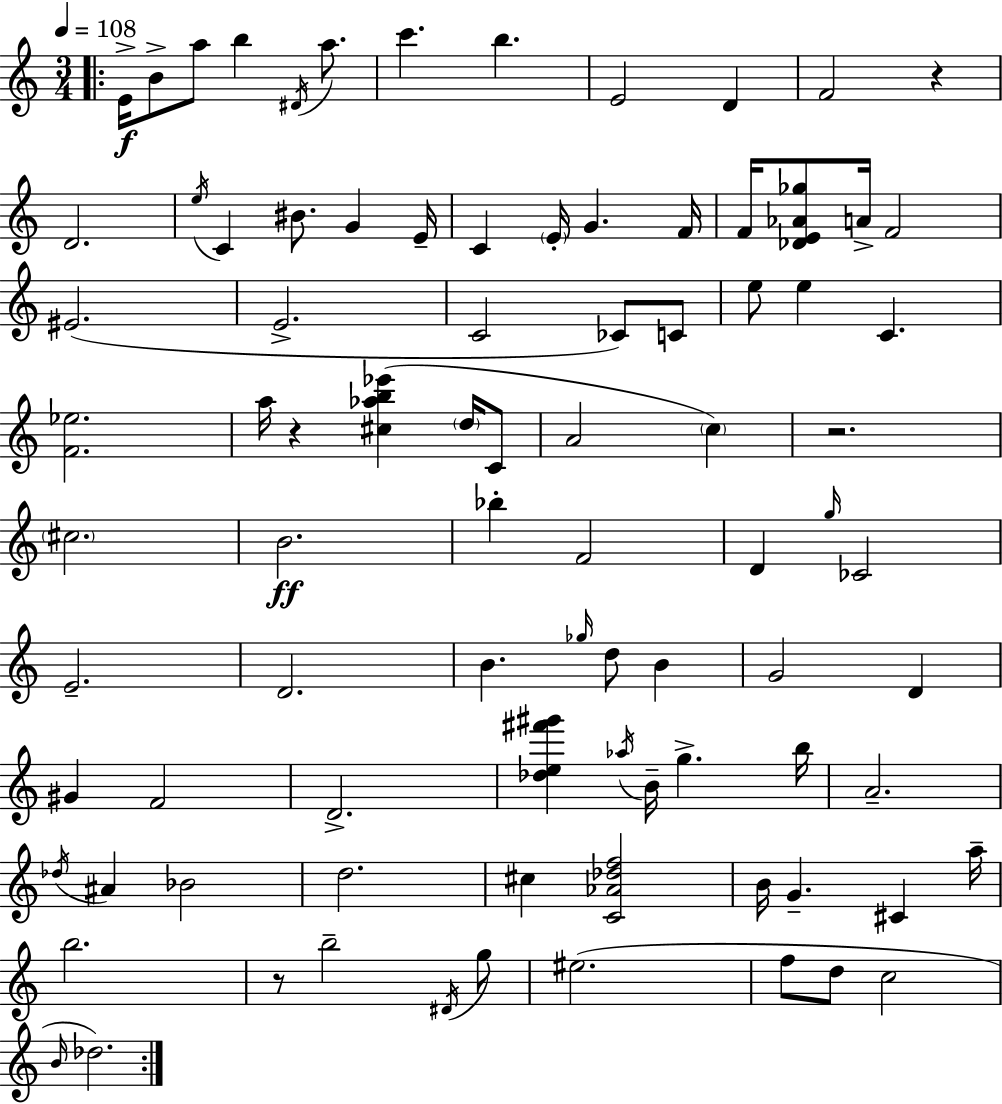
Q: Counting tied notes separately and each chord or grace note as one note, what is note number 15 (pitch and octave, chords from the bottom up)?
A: B#4